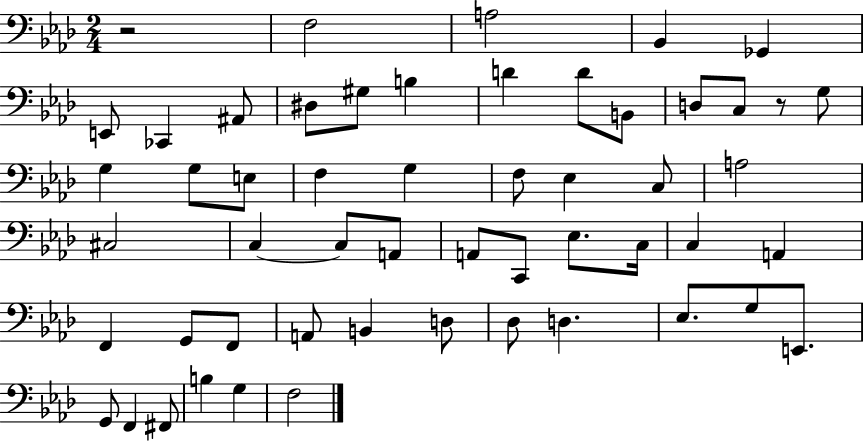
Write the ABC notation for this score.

X:1
T:
M:2/4
L:1/8
K:Ab clef=bass
z4 | F,4 | =A,4 | B,,2 _G,,2 |
=E,, _C,,2 ^A,, | ^D, ^G, =B,2 | =D2 =D =B,, | =D, C, z G, |
G,2 G, =E, | F,2 G,2 | F, E,2 C, | =A,4 |
^C,4 | C,2- C, =A,, | =A,, C,, E,3/2 C,/2 | C,2 =A,,2 |
F,,2 G,, F,, | =A,, =B,,2 =D, | D, =D,3 | E,3/2 G, =E,,3/2 |
G,, F,,2 ^F,, | =B,2 G,2 | F,4 |]